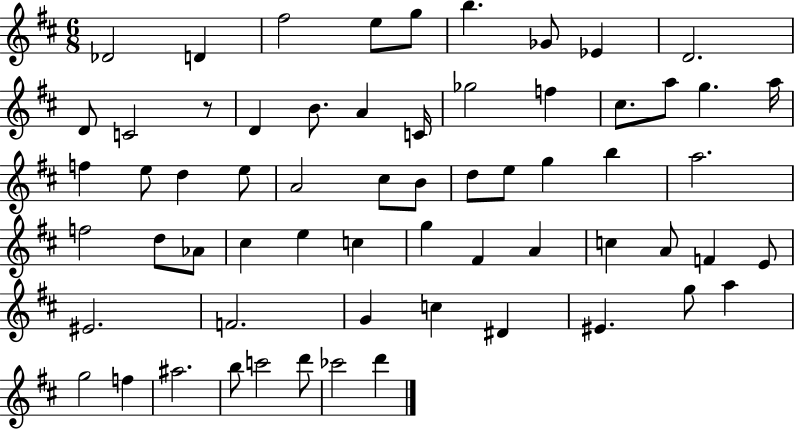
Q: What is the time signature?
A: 6/8